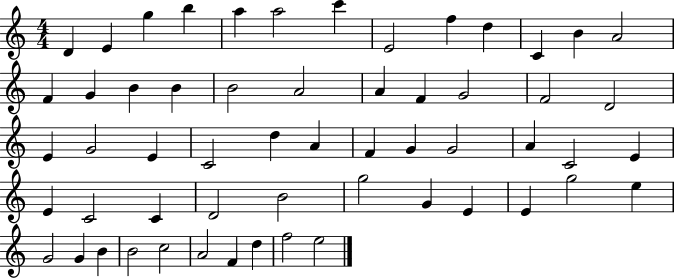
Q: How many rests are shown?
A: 0